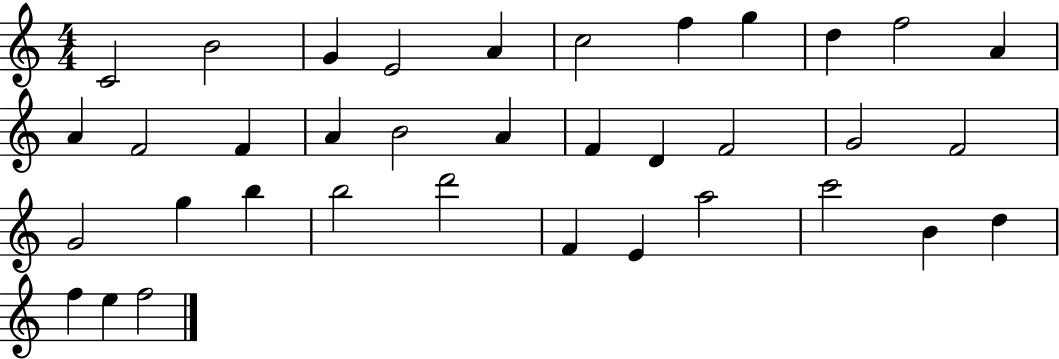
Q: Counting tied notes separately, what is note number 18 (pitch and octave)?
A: F4